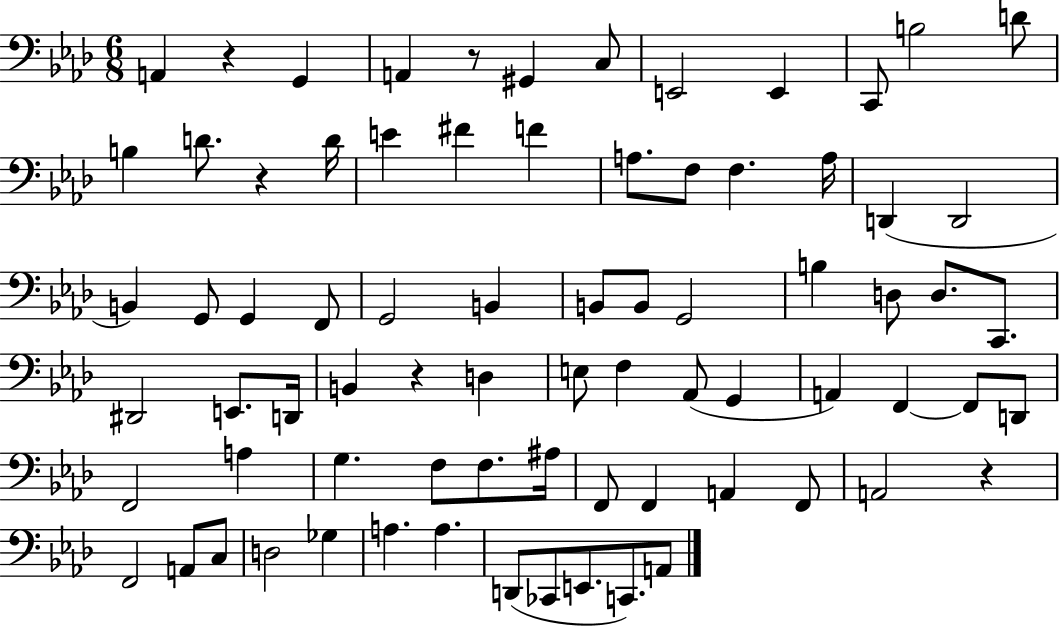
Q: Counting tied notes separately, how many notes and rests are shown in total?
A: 76